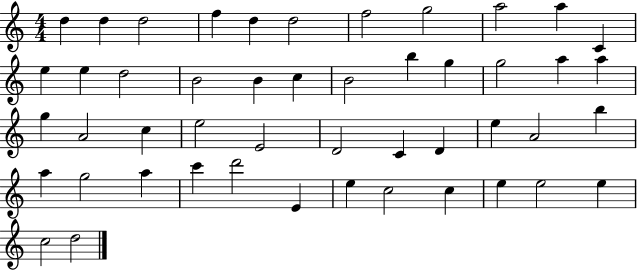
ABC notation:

X:1
T:
M:4/4
L:1/8
K:C
d2 d2 d4 | f2 d2 d4 | f4 g4 | a4 a2 C2 |
e2 e2 d4 | B4 B2 c2 | B4 b2 g2 | g4 a2 a2 |
g2 A4 c2 | e4 E4 | D4 C2 D2 | e2 A4 b2 |
a2 g4 a2 | c'2 d'4 E2 | e2 c4 c2 | e2 e4 e2 |
c4 d4 |]